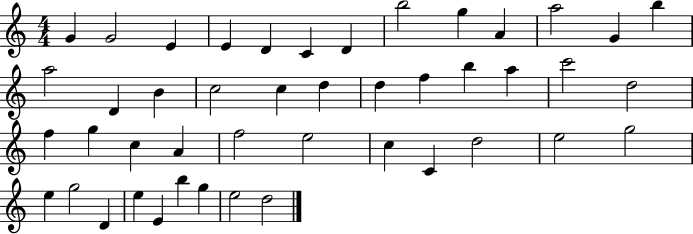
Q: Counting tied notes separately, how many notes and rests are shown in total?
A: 45